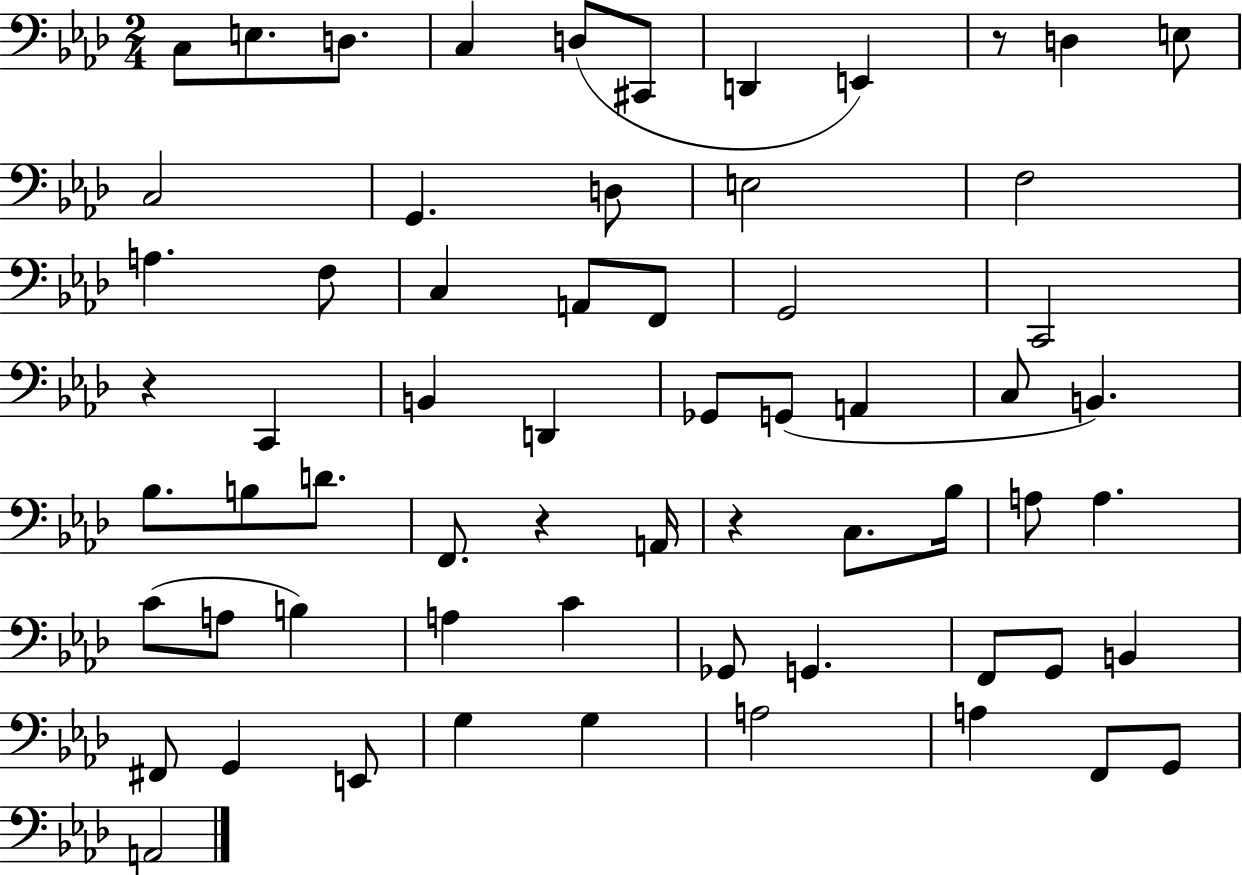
{
  \clef bass
  \numericTimeSignature
  \time 2/4
  \key aes \major
  c8 e8. d8. | c4 d8( cis,8 | d,4 e,4) | r8 d4 e8 | \break c2 | g,4. d8 | e2 | f2 | \break a4. f8 | c4 a,8 f,8 | g,2 | c,2 | \break r4 c,4 | b,4 d,4 | ges,8 g,8( a,4 | c8 b,4.) | \break bes8. b8 d'8. | f,8. r4 a,16 | r4 c8. bes16 | a8 a4. | \break c'8( a8 b4) | a4 c'4 | ges,8 g,4. | f,8 g,8 b,4 | \break fis,8 g,4 e,8 | g4 g4 | a2 | a4 f,8 g,8 | \break a,2 | \bar "|."
}